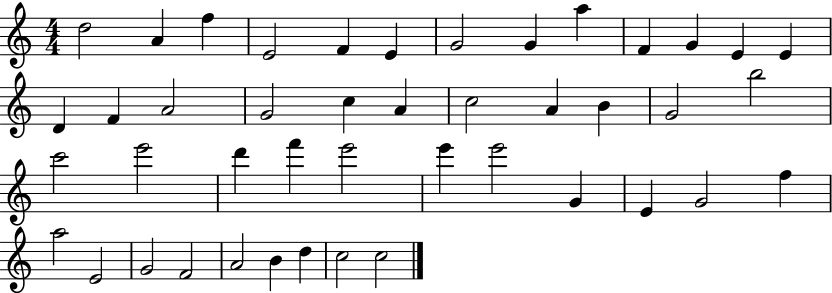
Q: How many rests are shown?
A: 0